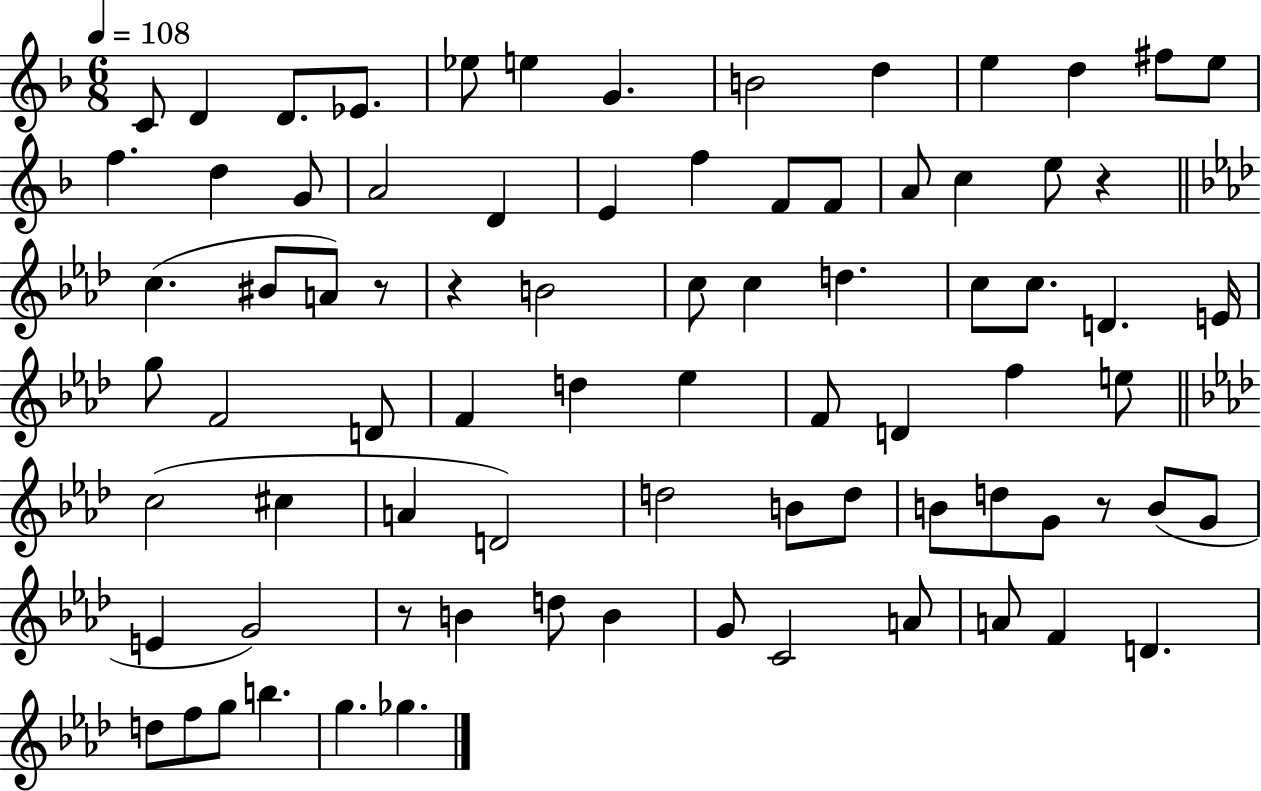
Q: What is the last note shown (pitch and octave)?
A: Gb5